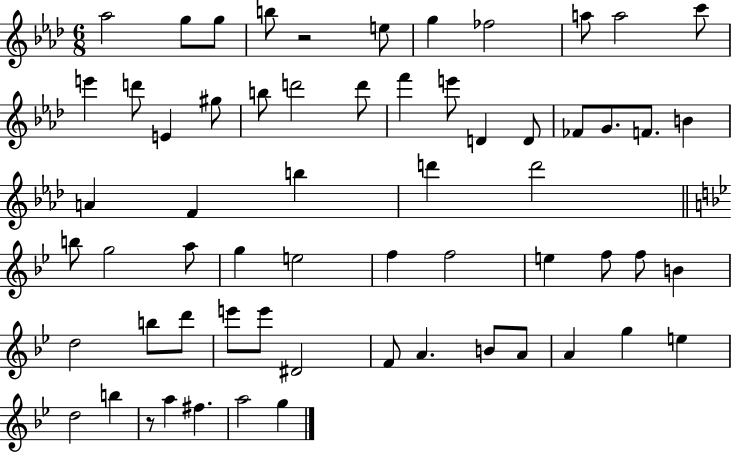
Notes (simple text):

Ab5/h G5/e G5/e B5/e R/h E5/e G5/q Fb5/h A5/e A5/h C6/e E6/q D6/e E4/q G#5/e B5/e D6/h D6/e F6/q E6/e D4/q D4/e Fb4/e G4/e. F4/e. B4/q A4/q F4/q B5/q D6/q D6/h B5/e G5/h A5/e G5/q E5/h F5/q F5/h E5/q F5/e F5/e B4/q D5/h B5/e D6/e E6/e E6/e D#4/h F4/e A4/q. B4/e A4/e A4/q G5/q E5/q D5/h B5/q R/e A5/q F#5/q. A5/h G5/q